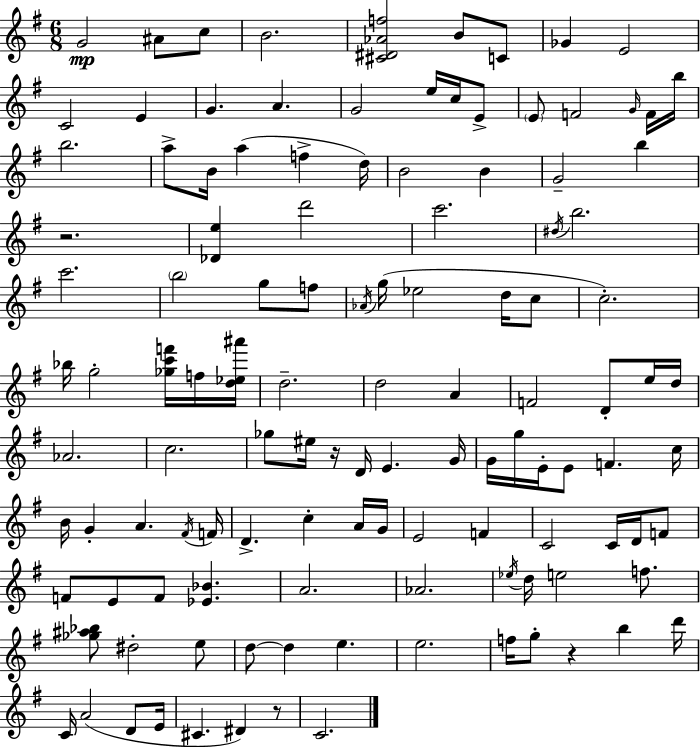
G4/h A#4/e C5/e B4/h. [C#4,D#4,Ab4,F5]/h B4/e C4/e Gb4/q E4/h C4/h E4/q G4/q. A4/q. G4/h E5/s C5/s E4/e E4/e F4/h {G4/s} F4/s B5/s B5/h. A5/e B4/s A5/q F5/q D5/s B4/h B4/q G4/h B5/q R/h. [Db4,E5]/q D6/h C6/h. {D#5/s} B5/h. C6/h. B5/h G5/e F5/e {Ab4/s} G5/s Eb5/h D5/s C5/e C5/h. Bb5/s G5/h [Gb5,C6,F6]/s F5/s [D5,Eb5,A#6]/s D5/h. D5/h A4/q F4/h D4/e E5/s D5/s Ab4/h. C5/h. Gb5/e E#5/s R/s D4/s E4/q. G4/s G4/s G5/s E4/s E4/e F4/q. C5/s B4/s G4/q A4/q. {F#4/s} F4/s D4/q. C5/q A4/s G4/s E4/h F4/q C4/h C4/s D4/s F4/e F4/e E4/e F4/e [Eb4,Bb4]/q. A4/h. Ab4/h. {Eb5/s} D5/s E5/h F5/e. [Gb5,A#5,Bb5]/e D#5/h E5/e D5/e D5/q E5/q. E5/h. F5/s G5/e R/q B5/q D6/s C4/s A4/h D4/e E4/s C#4/q. D#4/q R/e C4/h.